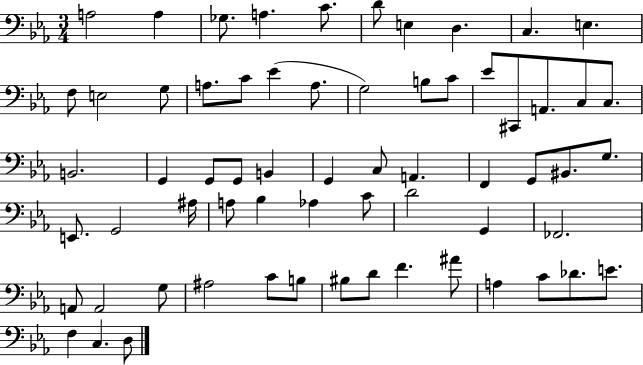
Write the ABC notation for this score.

X:1
T:
M:3/4
L:1/8
K:Eb clef=bass
=A,4 =A,2 | _G,3/2 =A,3 C3/2 | D =E,2 D,3 | C,3 =E,3 |
F, =E,4 G, | =A,3/2 C (E2 =A,3/2 | G,4) =B, C | E ^C,, =A,,3/2 =C, =C,3/2 |
=B,,6 | G,,2 G,, G,, =B,,2 | G,,2 C, =A,,3 | F,,2 G,, ^B,,3/2 G,3/2 |
=E,,3/2 G,,4 ^A,/2 | =A, B,2 _A,2 C | D4 G,,2 | _F,,6 |
=A,, =A,,4 G, | ^A,4 C =B, | ^B, D F3 ^A | =A,2 C _D3/2 =E3/2 |
F,2 C,3 D, |]